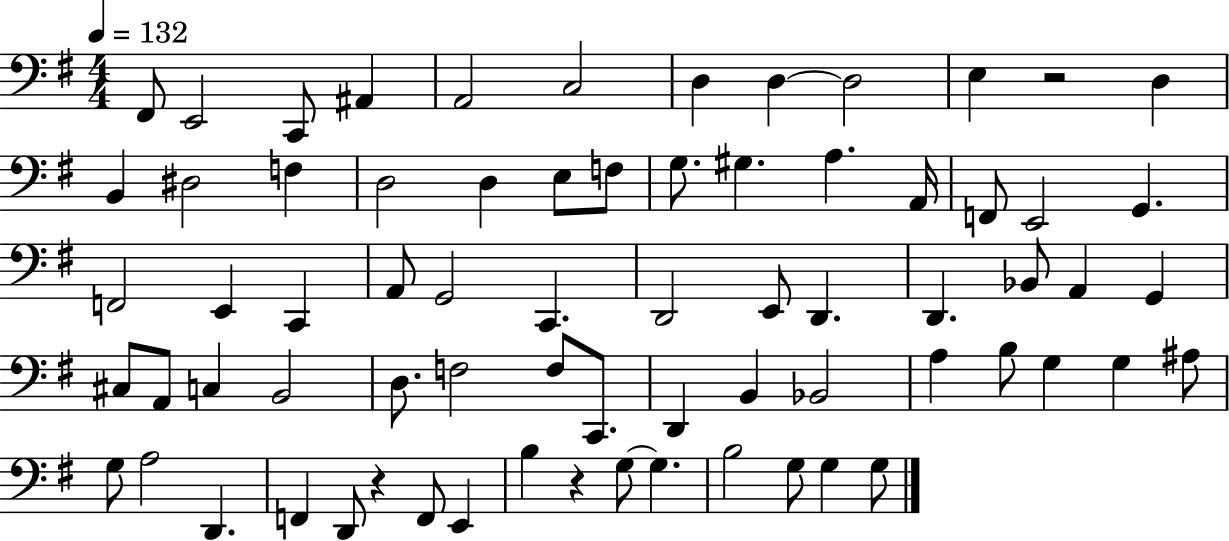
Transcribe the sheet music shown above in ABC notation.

X:1
T:
M:4/4
L:1/8
Q:1/4=132
K:G clef=bass
F,, E,,4 C,, ^A,,2 | A,,4 C,4 | D,2 D,2- D,4 | E,2 z4 D,2 |
B,,2 ^D,4 =F,2 | D,4 D,2 E, =F, | G,3/2 ^G,3 A,3 A,,/2 | =F,, E,,4 G,,3 |
=F,,4 E,,2 C,,2 | A,, G,,4 C,,3 | D,,4 E,, D,,3 | D,,3 _B,, A,,2 G,,2 |
^C, A,, =C,2 B,,4 | D,3/2 =F,4 =F, C,,3/2 | D,,2 B,,2 _B,,4 | A,2 B, G,2 G,2 ^A, |
G, A,4 D,,3 | =F,,2 D,, z2 =F,, E,,2 | B,2 z2 G,- G,3 | B,4 G, G,2 G, |]